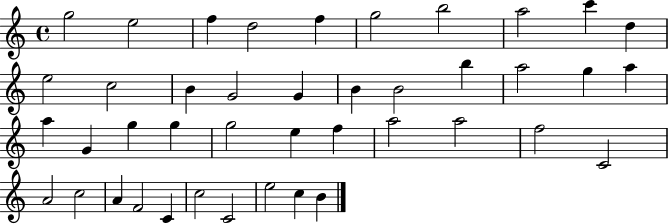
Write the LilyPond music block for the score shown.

{
  \clef treble
  \time 4/4
  \defaultTimeSignature
  \key c \major
  g''2 e''2 | f''4 d''2 f''4 | g''2 b''2 | a''2 c'''4 d''4 | \break e''2 c''2 | b'4 g'2 g'4 | b'4 b'2 b''4 | a''2 g''4 a''4 | \break a''4 g'4 g''4 g''4 | g''2 e''4 f''4 | a''2 a''2 | f''2 c'2 | \break a'2 c''2 | a'4 f'2 c'4 | c''2 c'2 | e''2 c''4 b'4 | \break \bar "|."
}